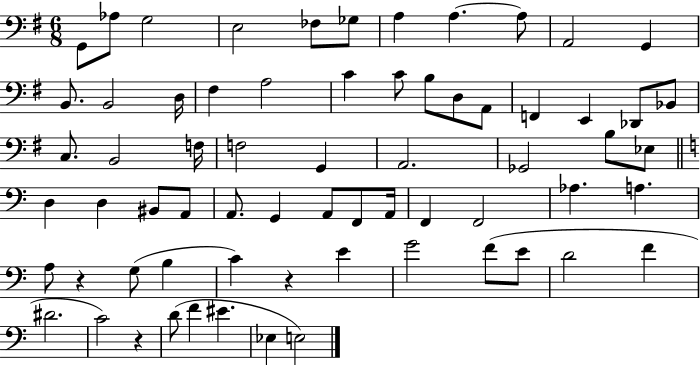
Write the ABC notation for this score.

X:1
T:
M:6/8
L:1/8
K:G clef=bass
G,, _A, G,4 | E,4 _F, _G, | A,2 A,3- A, | A,,4 G,,2 |
B,,3/2 B,,4 D,/2 | F,2 A,4 | C2 C B, D, A,, | =F,,2 E,,2 _D,, _B,, |
C,3/2 B,,4 =F,/2 | =F,4 G,,2 | A,,6 | _G,,4 B, _E, ||
K:C clef=bass
D,2 D,2 ^B,, A,, | A,,3/2 G,,2 A,, F,, A,,/2 | F,,2 F,,4 | _A,3 =A,3 |
A, z2 (G, B,2 | C2) z2 E2 | G4 (F E | D4 F2 |
^D6 | C4) z2 | (D F2 ^E3 | _E,2 =E,4) |]